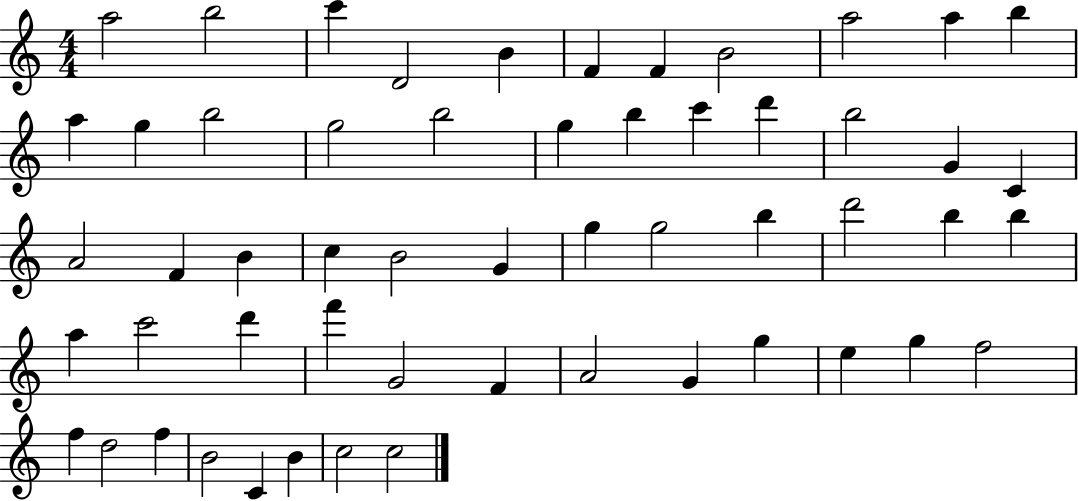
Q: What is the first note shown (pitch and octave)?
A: A5